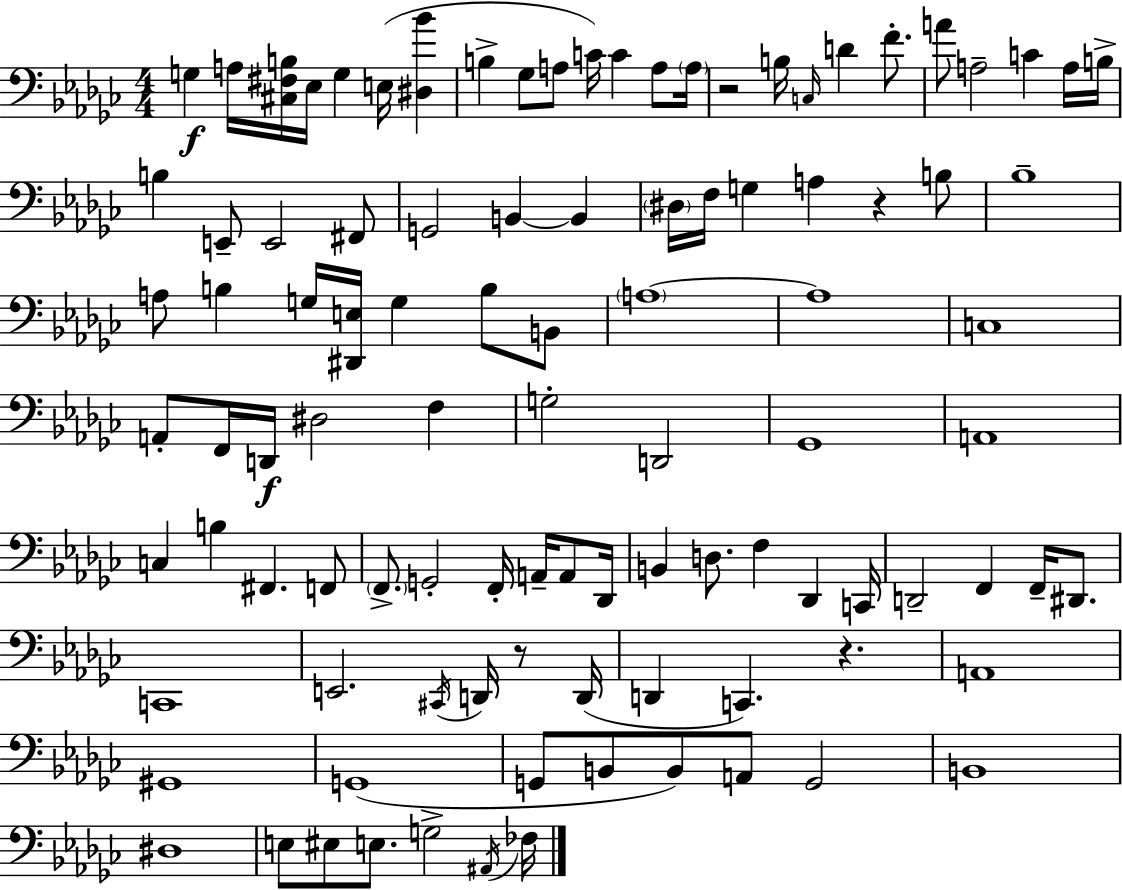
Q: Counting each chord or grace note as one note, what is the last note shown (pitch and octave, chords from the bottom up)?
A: Fb3